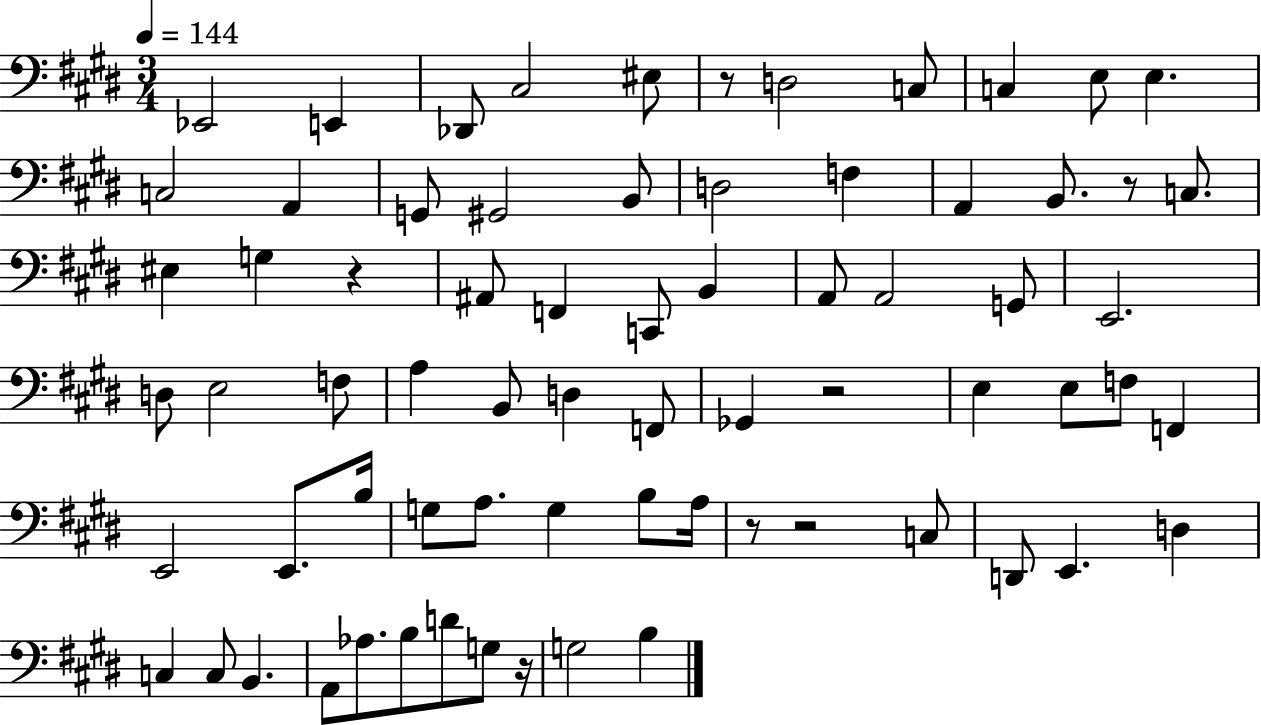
{
  \clef bass
  \numericTimeSignature
  \time 3/4
  \key e \major
  \tempo 4 = 144
  ees,2 e,4 | des,8 cis2 eis8 | r8 d2 c8 | c4 e8 e4. | \break c2 a,4 | g,8 gis,2 b,8 | d2 f4 | a,4 b,8. r8 c8. | \break eis4 g4 r4 | ais,8 f,4 c,8 b,4 | a,8 a,2 g,8 | e,2. | \break d8 e2 f8 | a4 b,8 d4 f,8 | ges,4 r2 | e4 e8 f8 f,4 | \break e,2 e,8. b16 | g8 a8. g4 b8 a16 | r8 r2 c8 | d,8 e,4. d4 | \break c4 c8 b,4. | a,8 aes8. b8 d'8 g8 r16 | g2 b4 | \bar "|."
}